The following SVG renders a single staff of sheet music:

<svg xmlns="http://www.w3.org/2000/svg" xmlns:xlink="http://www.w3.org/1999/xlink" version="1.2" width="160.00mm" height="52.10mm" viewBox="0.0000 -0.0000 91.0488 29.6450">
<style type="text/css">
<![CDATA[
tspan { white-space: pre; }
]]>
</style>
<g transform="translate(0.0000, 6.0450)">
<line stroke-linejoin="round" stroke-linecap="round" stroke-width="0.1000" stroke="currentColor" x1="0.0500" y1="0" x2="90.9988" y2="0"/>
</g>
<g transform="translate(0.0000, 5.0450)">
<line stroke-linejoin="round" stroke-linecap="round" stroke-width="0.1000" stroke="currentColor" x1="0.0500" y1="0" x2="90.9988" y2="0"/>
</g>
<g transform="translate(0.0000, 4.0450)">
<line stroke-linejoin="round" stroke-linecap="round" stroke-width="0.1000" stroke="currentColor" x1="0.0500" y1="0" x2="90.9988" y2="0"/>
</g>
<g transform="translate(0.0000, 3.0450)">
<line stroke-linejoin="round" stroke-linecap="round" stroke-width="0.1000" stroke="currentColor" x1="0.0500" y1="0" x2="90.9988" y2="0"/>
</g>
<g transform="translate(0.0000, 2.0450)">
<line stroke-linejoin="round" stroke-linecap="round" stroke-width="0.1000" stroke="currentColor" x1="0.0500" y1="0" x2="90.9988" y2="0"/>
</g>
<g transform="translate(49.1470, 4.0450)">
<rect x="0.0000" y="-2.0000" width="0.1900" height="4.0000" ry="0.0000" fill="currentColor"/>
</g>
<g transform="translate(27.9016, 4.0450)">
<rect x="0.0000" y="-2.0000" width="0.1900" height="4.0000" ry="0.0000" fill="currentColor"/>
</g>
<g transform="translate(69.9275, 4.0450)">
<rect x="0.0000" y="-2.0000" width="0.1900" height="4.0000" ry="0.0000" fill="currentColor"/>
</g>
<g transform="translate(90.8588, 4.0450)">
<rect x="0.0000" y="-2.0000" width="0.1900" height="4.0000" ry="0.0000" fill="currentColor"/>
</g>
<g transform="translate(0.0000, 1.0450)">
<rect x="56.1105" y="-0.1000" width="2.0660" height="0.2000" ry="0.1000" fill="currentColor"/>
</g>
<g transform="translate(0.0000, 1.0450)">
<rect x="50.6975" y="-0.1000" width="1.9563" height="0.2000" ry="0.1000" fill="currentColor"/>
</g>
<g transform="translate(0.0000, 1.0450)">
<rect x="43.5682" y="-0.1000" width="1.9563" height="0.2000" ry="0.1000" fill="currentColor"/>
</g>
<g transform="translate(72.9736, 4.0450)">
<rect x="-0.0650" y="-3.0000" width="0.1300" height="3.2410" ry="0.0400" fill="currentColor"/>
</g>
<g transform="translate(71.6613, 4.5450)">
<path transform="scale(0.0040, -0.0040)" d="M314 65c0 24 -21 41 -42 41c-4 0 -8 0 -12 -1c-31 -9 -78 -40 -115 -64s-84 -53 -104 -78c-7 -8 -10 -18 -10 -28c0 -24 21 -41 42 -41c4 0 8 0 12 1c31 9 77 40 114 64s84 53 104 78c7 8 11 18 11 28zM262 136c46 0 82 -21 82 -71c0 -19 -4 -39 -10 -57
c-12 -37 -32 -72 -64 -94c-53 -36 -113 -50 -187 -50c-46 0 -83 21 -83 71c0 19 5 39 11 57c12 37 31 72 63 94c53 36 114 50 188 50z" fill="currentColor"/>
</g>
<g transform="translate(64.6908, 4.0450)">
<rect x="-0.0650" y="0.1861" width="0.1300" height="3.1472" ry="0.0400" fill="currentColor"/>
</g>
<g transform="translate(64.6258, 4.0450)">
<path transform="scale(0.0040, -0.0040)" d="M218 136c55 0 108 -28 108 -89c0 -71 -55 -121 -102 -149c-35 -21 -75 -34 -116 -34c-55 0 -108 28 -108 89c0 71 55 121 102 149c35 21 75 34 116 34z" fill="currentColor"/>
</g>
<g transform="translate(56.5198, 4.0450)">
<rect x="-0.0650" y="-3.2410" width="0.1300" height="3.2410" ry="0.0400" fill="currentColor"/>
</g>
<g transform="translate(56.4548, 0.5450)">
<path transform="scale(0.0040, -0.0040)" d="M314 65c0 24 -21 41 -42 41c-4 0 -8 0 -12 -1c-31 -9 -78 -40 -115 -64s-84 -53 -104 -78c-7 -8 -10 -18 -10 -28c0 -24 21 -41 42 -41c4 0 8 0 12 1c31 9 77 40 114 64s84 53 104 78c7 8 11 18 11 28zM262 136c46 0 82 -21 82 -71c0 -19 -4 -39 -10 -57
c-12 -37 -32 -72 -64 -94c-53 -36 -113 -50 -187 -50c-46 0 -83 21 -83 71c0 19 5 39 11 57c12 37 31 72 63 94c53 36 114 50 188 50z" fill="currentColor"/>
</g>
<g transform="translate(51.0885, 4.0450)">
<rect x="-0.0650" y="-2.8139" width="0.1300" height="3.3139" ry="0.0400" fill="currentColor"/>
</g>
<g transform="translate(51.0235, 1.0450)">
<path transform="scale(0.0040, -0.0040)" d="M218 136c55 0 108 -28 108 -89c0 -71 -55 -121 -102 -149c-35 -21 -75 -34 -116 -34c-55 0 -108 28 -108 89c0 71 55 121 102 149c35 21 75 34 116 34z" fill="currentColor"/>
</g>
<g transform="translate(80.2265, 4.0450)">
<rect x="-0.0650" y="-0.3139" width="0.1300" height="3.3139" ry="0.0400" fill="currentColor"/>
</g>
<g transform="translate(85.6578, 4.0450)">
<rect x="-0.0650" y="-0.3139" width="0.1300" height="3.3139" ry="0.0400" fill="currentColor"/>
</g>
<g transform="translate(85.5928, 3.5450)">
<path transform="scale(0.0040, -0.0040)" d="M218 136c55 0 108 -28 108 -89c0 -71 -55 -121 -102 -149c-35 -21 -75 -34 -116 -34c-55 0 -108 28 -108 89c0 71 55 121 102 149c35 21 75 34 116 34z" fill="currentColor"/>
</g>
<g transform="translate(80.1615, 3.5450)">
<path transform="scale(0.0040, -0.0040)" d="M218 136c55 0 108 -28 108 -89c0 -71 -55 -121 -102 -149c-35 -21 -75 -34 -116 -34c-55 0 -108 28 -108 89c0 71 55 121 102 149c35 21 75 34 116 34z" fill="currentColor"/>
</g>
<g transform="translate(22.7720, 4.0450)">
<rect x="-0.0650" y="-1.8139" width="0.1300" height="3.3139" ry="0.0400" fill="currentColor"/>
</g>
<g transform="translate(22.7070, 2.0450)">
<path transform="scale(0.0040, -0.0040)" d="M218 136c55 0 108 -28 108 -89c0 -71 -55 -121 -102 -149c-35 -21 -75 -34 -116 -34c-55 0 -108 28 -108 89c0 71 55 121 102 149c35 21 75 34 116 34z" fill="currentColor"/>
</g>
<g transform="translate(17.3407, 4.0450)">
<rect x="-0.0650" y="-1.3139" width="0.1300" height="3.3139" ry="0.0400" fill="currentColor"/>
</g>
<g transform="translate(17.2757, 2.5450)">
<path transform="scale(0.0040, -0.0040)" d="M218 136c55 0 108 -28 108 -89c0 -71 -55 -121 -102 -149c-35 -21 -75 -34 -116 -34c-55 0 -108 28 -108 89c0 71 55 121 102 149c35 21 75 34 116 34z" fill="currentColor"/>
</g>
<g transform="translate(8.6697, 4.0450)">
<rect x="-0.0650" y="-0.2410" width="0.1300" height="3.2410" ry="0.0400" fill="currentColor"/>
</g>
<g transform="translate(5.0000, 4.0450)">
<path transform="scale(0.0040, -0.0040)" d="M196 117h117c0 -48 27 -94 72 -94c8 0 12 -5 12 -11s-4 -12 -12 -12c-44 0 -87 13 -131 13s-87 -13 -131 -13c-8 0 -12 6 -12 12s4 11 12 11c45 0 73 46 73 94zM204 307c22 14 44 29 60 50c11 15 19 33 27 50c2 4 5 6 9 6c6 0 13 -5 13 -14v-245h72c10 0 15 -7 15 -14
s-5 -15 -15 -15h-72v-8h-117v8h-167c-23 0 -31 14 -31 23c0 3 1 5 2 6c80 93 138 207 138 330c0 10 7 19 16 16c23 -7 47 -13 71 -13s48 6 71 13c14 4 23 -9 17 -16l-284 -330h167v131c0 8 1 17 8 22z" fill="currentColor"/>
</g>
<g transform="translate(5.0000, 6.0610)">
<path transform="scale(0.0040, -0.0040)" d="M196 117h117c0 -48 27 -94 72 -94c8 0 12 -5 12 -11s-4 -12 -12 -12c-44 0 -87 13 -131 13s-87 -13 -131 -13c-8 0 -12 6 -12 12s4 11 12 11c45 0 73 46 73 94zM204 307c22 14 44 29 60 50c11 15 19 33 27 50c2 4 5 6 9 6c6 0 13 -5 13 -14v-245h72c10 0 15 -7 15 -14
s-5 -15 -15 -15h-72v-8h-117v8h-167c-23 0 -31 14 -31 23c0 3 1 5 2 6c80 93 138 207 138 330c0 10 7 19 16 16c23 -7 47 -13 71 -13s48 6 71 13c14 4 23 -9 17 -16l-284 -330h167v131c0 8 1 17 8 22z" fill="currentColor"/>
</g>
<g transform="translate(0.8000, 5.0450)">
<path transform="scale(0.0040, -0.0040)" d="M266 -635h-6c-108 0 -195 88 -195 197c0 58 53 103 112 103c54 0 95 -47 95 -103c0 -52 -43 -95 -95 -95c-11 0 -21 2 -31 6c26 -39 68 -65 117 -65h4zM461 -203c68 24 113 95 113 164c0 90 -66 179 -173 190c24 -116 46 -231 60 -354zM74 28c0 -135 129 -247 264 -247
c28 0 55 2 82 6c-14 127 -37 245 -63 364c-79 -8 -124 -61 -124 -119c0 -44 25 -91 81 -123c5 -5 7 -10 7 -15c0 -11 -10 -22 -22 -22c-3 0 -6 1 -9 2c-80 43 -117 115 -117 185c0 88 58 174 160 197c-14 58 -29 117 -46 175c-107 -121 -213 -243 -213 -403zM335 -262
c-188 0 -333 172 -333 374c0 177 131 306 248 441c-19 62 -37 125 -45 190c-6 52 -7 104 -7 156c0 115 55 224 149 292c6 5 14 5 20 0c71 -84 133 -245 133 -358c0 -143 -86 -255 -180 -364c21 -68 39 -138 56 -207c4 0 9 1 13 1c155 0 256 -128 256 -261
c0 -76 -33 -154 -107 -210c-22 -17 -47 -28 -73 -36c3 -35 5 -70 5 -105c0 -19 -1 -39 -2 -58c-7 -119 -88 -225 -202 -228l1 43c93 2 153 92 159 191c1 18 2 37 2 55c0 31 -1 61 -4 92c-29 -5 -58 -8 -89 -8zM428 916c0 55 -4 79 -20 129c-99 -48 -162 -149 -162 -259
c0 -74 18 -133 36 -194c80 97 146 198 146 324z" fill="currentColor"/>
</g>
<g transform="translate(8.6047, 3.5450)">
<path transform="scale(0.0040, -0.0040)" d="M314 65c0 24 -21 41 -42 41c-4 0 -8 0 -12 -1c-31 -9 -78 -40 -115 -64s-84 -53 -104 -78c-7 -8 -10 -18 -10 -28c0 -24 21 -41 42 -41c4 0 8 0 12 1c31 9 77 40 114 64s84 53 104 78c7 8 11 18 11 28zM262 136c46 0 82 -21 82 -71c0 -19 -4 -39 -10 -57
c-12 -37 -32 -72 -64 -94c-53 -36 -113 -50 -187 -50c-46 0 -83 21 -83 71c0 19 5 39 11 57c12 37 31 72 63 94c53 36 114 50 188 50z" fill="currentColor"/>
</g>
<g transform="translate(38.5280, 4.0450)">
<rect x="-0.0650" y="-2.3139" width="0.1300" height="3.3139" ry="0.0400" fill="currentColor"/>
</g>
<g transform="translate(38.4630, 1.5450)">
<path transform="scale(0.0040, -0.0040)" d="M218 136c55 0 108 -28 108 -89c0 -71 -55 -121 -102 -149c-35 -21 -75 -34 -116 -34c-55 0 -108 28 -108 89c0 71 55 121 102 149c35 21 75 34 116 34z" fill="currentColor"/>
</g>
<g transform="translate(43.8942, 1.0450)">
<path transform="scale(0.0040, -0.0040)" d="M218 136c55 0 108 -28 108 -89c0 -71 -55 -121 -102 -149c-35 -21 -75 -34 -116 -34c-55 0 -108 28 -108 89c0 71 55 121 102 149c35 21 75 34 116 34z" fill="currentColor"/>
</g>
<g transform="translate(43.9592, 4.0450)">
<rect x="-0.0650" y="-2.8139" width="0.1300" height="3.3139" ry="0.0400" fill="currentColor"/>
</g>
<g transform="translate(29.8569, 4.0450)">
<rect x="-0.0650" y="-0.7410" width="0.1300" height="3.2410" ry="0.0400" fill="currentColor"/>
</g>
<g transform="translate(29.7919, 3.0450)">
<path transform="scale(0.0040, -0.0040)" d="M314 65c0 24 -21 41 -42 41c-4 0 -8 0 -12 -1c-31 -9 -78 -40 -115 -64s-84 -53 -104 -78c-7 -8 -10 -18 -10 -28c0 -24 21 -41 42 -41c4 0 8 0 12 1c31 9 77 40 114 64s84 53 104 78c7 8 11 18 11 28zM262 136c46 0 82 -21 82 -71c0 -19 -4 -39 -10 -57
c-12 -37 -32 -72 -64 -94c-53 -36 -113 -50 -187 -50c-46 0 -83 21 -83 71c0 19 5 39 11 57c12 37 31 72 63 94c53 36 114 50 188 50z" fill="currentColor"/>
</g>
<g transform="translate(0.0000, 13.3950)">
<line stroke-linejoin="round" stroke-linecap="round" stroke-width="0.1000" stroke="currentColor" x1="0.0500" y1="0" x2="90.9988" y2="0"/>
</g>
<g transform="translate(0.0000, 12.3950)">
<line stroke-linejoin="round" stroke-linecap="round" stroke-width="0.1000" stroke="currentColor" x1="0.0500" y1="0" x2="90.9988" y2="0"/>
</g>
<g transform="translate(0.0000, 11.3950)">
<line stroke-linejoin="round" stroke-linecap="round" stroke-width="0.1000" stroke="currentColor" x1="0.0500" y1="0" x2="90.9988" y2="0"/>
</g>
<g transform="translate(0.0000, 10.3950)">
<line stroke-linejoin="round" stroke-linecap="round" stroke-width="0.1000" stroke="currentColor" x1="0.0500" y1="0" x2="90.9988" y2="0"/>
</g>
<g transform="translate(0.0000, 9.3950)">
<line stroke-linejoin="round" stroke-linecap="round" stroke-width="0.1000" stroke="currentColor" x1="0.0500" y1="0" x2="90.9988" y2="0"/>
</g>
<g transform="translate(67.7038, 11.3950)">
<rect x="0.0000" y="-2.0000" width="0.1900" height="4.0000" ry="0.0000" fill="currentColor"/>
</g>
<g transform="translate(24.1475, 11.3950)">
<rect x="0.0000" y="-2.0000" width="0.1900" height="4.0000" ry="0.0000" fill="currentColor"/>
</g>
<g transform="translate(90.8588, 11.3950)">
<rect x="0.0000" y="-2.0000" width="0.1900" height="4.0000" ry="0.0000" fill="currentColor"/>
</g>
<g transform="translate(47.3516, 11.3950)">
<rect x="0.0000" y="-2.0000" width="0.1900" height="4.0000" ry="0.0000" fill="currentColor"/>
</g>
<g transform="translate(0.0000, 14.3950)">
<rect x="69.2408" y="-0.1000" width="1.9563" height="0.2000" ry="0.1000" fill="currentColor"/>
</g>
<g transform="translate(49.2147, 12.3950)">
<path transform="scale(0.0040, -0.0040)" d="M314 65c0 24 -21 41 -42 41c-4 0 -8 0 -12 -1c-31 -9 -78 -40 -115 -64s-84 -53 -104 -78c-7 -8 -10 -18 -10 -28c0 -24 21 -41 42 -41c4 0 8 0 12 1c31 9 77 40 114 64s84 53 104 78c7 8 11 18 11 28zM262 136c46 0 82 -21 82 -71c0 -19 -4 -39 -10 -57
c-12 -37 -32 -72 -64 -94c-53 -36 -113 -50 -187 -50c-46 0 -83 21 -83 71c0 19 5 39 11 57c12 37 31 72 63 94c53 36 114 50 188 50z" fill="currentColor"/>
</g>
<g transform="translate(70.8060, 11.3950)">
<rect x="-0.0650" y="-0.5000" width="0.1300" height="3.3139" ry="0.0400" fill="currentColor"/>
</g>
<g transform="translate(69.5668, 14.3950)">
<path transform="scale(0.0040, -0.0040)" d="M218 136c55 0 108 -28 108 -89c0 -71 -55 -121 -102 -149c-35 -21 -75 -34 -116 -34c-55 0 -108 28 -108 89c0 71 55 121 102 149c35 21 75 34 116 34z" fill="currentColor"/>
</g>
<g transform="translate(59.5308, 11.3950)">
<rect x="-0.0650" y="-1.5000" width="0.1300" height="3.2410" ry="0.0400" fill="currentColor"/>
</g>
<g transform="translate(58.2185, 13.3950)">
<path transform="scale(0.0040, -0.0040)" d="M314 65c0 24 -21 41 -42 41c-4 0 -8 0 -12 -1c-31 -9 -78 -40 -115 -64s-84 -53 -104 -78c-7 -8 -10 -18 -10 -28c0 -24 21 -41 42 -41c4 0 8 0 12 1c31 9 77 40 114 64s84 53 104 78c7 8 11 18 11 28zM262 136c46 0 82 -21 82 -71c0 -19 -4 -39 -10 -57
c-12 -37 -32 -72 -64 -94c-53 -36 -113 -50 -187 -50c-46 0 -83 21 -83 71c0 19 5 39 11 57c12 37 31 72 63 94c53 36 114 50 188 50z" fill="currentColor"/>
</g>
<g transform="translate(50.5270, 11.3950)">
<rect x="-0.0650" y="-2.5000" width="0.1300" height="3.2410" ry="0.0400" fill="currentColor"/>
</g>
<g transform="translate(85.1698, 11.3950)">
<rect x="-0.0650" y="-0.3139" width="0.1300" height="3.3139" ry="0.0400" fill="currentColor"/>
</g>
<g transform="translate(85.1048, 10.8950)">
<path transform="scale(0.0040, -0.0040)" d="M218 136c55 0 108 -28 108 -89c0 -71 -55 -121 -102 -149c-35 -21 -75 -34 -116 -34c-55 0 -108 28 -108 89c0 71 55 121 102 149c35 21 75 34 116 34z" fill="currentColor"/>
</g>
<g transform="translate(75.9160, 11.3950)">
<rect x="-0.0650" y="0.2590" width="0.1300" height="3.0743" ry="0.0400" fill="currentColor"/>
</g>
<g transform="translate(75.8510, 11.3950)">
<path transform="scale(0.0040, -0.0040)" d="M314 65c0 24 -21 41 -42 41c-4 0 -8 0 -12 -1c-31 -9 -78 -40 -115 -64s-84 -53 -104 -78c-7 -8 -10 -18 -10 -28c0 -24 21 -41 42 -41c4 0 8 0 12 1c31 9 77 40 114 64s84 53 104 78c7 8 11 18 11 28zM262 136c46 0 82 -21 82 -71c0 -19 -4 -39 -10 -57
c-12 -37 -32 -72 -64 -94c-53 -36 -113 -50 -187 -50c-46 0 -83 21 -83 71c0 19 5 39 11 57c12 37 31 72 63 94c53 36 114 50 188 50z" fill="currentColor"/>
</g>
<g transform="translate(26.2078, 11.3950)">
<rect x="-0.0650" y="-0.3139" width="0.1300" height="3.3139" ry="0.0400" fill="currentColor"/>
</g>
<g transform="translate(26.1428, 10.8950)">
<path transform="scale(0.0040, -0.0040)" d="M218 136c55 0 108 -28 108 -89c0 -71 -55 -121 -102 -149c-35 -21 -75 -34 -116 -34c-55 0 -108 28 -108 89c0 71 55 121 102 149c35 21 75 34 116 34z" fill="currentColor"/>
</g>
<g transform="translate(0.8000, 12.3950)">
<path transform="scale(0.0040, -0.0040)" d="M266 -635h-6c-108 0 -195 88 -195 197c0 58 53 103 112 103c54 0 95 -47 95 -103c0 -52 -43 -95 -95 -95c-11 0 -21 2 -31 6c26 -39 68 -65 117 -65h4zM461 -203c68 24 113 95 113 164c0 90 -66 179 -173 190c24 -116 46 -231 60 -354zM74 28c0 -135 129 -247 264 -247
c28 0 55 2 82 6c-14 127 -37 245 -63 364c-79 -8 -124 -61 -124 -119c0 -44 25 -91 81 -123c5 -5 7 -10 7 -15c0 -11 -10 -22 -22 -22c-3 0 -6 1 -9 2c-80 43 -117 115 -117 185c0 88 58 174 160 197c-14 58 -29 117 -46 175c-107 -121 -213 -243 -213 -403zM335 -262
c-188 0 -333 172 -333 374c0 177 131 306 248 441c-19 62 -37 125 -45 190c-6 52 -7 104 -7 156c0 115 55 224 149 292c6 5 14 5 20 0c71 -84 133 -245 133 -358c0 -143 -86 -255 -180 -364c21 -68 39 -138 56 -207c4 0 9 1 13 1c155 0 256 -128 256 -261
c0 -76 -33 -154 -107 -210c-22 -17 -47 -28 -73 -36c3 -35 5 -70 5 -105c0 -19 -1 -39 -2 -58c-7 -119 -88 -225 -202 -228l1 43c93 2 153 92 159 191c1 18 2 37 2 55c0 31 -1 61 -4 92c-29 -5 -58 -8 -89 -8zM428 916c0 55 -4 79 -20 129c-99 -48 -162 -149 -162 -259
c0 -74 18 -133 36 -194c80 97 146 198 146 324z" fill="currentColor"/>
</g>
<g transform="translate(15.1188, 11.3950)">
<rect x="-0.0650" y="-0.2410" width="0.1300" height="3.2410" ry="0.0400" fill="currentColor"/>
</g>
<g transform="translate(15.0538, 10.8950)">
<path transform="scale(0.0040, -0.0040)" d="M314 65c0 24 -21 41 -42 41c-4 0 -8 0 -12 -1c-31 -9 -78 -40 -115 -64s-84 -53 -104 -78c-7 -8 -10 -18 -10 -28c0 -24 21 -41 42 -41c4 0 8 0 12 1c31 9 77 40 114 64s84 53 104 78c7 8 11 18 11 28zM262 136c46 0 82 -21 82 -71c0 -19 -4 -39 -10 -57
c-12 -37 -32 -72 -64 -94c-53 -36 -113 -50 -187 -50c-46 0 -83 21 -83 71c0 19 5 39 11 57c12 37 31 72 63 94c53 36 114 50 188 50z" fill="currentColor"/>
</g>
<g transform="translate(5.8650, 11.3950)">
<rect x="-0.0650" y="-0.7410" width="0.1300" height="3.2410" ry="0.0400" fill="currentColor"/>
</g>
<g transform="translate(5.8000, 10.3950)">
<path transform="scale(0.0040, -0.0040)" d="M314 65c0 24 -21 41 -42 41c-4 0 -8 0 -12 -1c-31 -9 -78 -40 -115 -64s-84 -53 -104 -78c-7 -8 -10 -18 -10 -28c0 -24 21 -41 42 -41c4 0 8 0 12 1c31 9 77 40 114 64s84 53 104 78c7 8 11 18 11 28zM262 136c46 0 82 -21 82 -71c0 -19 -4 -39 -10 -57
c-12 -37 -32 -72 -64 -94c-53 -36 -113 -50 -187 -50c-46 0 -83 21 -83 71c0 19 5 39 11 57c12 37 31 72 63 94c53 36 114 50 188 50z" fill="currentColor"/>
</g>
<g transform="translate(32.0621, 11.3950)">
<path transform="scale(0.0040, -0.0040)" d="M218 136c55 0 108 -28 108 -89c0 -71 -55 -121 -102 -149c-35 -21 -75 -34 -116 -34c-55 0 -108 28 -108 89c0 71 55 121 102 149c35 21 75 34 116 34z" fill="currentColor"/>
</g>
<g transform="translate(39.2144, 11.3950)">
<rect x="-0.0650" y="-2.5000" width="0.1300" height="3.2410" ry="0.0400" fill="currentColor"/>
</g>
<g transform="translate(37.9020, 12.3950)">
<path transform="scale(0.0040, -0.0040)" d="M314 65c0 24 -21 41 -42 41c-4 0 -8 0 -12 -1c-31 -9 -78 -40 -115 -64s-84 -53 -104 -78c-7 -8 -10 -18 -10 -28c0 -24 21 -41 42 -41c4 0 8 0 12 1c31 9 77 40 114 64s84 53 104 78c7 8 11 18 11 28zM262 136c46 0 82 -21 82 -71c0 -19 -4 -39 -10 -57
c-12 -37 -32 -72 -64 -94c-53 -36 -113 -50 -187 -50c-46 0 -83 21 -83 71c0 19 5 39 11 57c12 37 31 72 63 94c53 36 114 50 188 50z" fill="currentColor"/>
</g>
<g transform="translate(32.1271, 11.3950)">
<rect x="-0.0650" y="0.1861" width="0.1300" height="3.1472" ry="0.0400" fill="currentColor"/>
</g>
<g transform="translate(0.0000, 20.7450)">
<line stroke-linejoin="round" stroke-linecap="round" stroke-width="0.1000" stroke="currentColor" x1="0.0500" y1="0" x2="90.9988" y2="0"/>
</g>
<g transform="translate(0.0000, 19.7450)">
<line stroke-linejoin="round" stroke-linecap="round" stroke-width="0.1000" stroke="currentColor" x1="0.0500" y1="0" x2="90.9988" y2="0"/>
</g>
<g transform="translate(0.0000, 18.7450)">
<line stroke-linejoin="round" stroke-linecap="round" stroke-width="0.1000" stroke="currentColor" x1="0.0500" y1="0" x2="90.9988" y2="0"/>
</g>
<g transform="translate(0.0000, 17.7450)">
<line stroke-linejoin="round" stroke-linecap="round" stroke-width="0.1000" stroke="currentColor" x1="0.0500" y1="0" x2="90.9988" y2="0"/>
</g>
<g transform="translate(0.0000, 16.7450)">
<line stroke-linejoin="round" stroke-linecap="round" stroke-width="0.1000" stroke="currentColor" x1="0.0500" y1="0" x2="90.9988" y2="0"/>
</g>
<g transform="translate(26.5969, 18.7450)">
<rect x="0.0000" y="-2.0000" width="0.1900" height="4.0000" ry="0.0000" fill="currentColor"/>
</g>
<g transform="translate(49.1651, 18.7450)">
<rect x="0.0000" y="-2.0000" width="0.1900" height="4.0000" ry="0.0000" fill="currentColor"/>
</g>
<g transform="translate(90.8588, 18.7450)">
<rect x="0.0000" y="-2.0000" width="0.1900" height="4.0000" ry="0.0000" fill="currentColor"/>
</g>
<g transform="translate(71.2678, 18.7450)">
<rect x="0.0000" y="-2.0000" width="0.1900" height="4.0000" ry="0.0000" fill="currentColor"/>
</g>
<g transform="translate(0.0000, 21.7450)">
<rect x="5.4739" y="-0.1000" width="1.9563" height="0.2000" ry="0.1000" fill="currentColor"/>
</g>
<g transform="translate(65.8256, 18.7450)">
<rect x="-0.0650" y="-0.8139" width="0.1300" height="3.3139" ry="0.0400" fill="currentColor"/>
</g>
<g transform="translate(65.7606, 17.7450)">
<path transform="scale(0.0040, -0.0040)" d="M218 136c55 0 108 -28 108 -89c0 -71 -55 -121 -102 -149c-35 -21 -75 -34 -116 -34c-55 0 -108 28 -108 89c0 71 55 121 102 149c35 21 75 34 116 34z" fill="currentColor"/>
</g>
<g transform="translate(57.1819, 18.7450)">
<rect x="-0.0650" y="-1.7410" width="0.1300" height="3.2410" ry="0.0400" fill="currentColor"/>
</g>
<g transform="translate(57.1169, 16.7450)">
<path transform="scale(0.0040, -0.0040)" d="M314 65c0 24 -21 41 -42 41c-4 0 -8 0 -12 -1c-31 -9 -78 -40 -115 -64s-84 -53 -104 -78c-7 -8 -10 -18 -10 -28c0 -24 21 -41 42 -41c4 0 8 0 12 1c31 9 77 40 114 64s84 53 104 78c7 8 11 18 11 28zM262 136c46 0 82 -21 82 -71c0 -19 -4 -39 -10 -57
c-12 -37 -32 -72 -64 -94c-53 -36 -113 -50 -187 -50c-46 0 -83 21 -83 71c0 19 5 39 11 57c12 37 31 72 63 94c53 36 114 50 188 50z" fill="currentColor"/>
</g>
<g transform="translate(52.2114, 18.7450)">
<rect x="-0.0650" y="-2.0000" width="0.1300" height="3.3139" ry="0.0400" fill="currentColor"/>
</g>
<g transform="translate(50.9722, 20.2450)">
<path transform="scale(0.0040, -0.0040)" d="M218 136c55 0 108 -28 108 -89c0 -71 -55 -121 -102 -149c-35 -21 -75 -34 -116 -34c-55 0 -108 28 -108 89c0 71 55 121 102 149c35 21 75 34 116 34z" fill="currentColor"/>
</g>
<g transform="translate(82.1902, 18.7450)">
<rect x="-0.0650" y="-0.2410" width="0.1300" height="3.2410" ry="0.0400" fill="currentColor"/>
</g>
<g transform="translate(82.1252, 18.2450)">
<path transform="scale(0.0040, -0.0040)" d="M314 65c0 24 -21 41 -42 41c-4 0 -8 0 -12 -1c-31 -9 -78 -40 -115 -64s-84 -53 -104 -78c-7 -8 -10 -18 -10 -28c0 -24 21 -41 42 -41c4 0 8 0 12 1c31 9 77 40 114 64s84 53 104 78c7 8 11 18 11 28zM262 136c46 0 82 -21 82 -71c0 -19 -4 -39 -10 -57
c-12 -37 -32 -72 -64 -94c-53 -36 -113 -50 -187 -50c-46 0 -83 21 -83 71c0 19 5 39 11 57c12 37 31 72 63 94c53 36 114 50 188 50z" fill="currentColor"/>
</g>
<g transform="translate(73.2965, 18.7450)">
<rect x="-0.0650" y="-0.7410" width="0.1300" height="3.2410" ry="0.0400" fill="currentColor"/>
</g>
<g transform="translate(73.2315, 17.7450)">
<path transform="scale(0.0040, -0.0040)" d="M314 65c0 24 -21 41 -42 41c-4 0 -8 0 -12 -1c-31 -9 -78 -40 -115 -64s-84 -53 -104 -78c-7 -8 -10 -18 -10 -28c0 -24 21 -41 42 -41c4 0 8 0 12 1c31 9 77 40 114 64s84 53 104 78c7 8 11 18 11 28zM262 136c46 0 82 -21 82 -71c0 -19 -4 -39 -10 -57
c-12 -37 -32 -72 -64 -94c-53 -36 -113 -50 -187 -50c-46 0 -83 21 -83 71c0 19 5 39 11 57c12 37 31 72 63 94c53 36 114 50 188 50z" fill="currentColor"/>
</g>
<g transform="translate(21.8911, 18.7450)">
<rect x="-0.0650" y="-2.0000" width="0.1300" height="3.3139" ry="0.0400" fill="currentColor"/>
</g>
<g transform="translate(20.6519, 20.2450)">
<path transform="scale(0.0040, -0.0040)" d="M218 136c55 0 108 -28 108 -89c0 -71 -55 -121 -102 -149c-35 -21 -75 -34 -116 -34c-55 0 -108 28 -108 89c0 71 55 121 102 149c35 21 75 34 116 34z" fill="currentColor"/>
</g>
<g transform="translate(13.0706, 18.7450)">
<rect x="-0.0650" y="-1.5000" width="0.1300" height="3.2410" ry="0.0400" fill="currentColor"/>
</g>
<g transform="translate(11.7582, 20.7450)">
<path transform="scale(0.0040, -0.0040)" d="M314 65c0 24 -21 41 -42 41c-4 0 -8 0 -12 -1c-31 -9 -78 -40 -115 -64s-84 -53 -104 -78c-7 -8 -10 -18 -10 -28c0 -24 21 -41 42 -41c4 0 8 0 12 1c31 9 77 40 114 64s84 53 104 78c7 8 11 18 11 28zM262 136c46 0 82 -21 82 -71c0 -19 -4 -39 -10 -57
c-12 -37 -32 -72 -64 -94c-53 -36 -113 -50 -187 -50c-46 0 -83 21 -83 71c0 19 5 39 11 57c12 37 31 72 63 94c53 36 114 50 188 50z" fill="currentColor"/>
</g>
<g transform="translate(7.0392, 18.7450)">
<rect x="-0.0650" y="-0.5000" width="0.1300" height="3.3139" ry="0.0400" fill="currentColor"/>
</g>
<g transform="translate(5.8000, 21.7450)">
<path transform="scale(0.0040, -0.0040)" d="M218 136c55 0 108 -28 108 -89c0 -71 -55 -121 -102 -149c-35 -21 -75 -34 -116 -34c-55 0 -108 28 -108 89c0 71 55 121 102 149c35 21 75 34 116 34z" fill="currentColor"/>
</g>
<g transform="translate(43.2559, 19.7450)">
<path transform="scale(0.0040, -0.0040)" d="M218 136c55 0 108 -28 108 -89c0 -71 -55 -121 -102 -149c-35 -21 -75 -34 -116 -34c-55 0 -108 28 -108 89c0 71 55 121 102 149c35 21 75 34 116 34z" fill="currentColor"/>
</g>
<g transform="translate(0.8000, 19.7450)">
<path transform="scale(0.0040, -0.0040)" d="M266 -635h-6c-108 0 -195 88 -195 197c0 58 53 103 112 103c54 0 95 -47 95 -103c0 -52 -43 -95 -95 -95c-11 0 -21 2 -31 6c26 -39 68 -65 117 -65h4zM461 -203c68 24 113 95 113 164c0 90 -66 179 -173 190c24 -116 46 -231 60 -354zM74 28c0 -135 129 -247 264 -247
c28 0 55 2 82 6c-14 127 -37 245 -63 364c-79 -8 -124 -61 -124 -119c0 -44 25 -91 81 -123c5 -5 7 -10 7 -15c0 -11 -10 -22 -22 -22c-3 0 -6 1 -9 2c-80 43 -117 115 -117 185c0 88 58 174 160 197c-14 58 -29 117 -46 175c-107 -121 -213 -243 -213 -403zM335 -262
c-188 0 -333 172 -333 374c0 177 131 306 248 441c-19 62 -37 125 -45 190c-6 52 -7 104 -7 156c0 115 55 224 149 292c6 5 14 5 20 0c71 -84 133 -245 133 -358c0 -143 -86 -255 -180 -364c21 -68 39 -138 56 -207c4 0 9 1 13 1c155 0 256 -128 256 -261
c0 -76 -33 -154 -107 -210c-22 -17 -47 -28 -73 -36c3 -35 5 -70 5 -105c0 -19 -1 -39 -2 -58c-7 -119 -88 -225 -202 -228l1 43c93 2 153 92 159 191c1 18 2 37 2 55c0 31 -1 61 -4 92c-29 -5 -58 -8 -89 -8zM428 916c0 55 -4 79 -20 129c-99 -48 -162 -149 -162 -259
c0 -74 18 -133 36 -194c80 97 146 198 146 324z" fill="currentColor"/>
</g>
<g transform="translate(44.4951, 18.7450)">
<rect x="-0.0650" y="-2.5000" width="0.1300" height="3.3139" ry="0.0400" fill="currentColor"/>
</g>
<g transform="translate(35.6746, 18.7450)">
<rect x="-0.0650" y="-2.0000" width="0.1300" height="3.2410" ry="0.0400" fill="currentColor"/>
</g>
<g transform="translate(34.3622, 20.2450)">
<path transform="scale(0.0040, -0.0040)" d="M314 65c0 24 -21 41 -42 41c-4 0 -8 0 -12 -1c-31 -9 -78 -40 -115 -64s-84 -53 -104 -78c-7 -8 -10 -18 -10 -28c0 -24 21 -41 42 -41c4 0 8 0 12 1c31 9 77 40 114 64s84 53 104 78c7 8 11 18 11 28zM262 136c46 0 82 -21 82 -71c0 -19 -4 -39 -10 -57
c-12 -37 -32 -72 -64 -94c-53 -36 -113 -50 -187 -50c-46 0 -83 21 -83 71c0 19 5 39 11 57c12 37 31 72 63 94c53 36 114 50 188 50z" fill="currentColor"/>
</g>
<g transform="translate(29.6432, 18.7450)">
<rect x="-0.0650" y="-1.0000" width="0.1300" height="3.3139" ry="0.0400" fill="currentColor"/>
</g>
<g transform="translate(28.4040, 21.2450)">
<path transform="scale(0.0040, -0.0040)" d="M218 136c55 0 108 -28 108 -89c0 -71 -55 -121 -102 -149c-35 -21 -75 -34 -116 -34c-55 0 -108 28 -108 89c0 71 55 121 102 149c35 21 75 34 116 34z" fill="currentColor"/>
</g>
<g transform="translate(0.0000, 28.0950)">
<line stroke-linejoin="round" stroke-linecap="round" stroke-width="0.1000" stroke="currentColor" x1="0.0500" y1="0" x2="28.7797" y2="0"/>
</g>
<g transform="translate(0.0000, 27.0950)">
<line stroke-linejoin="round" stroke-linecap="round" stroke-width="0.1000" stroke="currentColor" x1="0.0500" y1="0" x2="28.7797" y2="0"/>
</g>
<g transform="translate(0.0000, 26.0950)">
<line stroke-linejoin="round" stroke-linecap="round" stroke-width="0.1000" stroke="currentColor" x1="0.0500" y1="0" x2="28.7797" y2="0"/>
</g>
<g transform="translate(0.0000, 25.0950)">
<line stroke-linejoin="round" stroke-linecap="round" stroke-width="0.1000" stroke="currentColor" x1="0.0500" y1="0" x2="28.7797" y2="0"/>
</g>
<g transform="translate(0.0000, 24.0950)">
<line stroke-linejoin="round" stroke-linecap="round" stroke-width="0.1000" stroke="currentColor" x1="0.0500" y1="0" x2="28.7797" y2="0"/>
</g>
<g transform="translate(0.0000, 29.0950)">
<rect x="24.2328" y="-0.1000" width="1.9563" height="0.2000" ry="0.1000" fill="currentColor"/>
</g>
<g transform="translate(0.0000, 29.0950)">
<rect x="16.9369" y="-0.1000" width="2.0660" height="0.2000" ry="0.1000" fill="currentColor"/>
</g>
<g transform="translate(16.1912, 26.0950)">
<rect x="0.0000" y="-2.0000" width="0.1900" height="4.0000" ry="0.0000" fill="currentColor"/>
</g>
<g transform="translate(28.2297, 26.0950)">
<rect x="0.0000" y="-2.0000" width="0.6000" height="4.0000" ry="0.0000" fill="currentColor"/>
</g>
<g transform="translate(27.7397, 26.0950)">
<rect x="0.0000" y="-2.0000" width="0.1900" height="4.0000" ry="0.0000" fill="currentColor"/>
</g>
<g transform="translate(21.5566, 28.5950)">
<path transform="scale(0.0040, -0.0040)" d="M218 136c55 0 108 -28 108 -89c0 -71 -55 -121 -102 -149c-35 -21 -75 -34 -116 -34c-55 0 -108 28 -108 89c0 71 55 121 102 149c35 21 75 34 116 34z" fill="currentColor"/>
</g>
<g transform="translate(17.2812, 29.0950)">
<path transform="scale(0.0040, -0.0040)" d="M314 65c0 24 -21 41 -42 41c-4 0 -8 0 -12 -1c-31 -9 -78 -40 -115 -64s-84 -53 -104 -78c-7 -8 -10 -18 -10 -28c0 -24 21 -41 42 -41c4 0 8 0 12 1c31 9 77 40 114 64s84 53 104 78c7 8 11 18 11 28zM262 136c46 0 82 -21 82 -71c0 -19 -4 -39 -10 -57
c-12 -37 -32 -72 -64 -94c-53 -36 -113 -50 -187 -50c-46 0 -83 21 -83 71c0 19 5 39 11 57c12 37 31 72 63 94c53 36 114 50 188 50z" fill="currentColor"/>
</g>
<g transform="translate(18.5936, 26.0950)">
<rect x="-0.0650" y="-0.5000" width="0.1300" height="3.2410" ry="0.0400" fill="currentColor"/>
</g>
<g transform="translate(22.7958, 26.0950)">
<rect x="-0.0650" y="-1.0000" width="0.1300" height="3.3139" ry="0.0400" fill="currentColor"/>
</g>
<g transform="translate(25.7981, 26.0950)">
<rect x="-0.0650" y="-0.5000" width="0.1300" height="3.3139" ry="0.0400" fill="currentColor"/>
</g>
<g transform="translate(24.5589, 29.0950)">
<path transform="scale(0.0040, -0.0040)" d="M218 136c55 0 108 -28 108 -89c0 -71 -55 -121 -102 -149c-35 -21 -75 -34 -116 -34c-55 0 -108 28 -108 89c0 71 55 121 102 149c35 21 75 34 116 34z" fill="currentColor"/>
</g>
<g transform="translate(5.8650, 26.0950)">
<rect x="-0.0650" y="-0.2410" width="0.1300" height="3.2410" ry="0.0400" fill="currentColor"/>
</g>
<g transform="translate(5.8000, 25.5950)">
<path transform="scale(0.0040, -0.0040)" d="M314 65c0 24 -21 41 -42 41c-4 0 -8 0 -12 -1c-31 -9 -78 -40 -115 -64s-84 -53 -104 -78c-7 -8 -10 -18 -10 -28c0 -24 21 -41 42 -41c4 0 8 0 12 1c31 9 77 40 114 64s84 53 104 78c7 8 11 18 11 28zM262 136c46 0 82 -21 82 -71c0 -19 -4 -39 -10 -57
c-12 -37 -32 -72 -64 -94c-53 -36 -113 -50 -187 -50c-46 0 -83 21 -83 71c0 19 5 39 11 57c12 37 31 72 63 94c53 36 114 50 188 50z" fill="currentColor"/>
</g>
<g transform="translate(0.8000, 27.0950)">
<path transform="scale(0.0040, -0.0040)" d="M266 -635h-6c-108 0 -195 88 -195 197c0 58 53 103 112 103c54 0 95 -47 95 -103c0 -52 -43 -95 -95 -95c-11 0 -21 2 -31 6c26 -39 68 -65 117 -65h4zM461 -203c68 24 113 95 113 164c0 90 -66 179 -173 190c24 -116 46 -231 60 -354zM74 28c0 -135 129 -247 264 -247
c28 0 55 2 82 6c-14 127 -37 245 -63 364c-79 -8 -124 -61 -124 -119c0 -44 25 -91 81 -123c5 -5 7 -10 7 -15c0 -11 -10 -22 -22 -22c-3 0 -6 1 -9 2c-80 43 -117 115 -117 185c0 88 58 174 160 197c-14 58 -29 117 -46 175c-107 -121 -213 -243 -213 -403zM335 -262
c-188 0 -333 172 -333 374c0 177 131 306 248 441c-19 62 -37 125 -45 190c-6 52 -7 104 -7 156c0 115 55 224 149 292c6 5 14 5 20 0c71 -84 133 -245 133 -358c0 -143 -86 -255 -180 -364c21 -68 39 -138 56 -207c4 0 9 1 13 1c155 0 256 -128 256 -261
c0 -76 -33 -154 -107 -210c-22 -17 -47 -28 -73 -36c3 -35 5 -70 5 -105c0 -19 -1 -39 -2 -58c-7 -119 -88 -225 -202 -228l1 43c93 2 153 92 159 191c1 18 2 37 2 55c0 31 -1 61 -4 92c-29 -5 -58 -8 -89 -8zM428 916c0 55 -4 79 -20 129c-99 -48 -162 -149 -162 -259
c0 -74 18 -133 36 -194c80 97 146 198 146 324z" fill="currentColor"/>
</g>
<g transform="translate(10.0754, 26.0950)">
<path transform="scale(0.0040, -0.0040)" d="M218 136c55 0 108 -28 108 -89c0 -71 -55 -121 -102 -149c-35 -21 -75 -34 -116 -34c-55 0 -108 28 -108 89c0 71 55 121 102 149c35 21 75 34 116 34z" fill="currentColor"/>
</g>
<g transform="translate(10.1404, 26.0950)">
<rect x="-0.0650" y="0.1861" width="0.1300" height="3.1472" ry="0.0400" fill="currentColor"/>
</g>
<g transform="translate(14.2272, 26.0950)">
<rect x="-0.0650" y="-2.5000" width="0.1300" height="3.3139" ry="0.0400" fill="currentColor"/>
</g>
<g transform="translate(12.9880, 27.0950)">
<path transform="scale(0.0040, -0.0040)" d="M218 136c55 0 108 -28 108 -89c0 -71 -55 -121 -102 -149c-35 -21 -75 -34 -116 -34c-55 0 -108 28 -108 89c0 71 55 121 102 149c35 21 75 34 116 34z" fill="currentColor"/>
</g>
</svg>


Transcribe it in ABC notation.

X:1
T:
M:4/4
L:1/8
K:C
c4 e2 f2 | d4 g2 a2 | a2 b4 B2 | A4 c2 c2 |
d4 c4 | c2 B2 G4 | G4 E4 | C2 B4 c2 |
C2 E4 F2 | D2 F4 G2 | F2 f4 d2 | d4 c4 |
c4 B2 G2 | C4 D2 C2 |]